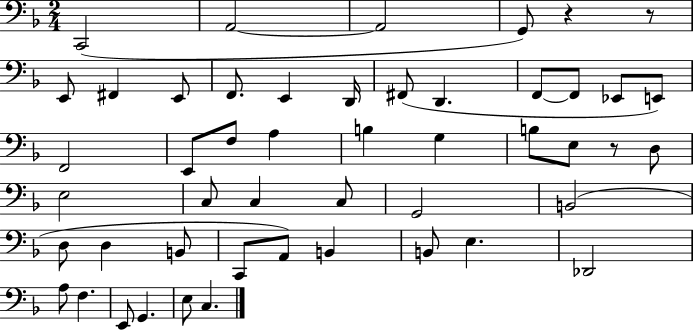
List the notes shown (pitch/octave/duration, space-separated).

C2/h A2/h A2/h G2/e R/q R/e E2/e F#2/q E2/e F2/e. E2/q D2/s F#2/e D2/q. F2/e F2/e Eb2/e E2/e F2/h E2/e F3/e A3/q B3/q G3/q B3/e E3/e R/e D3/e E3/h C3/e C3/q C3/e G2/h B2/h D3/e D3/q B2/e C2/e A2/e B2/q B2/e E3/q. Db2/h A3/e F3/q. E2/e G2/q. E3/e C3/q.